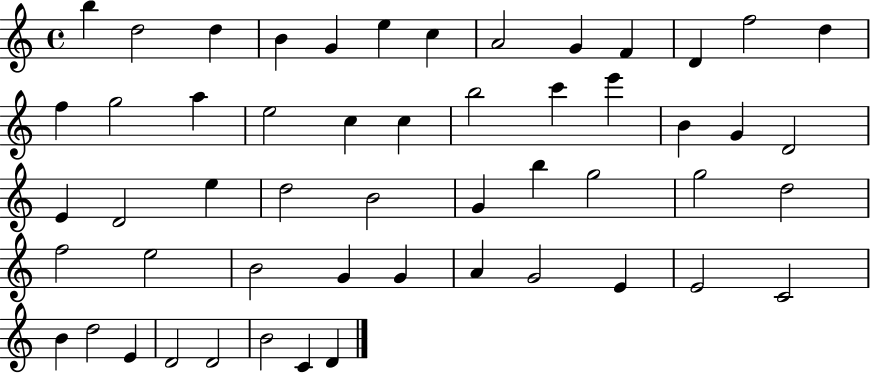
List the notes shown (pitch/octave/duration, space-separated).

B5/q D5/h D5/q B4/q G4/q E5/q C5/q A4/h G4/q F4/q D4/q F5/h D5/q F5/q G5/h A5/q E5/h C5/q C5/q B5/h C6/q E6/q B4/q G4/q D4/h E4/q D4/h E5/q D5/h B4/h G4/q B5/q G5/h G5/h D5/h F5/h E5/h B4/h G4/q G4/q A4/q G4/h E4/q E4/h C4/h B4/q D5/h E4/q D4/h D4/h B4/h C4/q D4/q